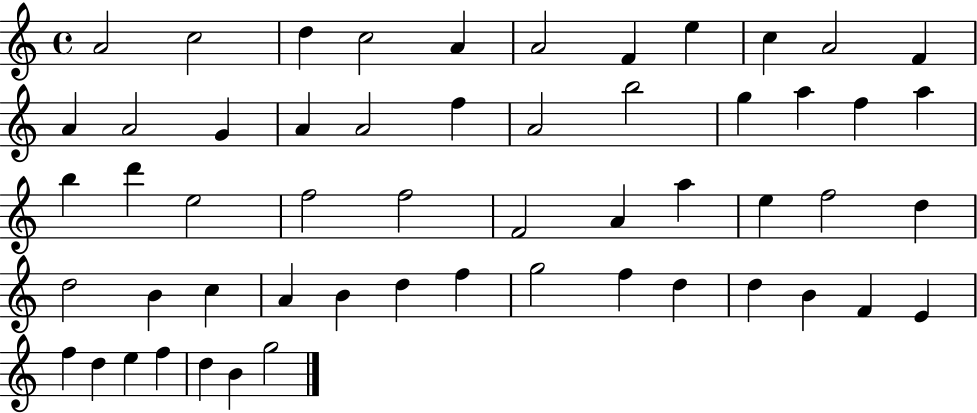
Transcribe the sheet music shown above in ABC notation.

X:1
T:
M:C
L:1/8
K:C
A4 c4 | d2 c4 A2 | A4 F2 e2 | c2 A4 F2 |
A2 A4 G2 | A2 A4 f2 | A4 b4 | g2 a2 f2 a2 |
b2 d'2 e4 | f4 f4 | F4 A2 a2 | e2 f4 d2 |
d4 B2 c2 | A2 B2 d2 f2 | g4 f2 d2 | d2 B2 F2 E2 |
f2 d2 e2 f2 | d2 B2 g4 |]